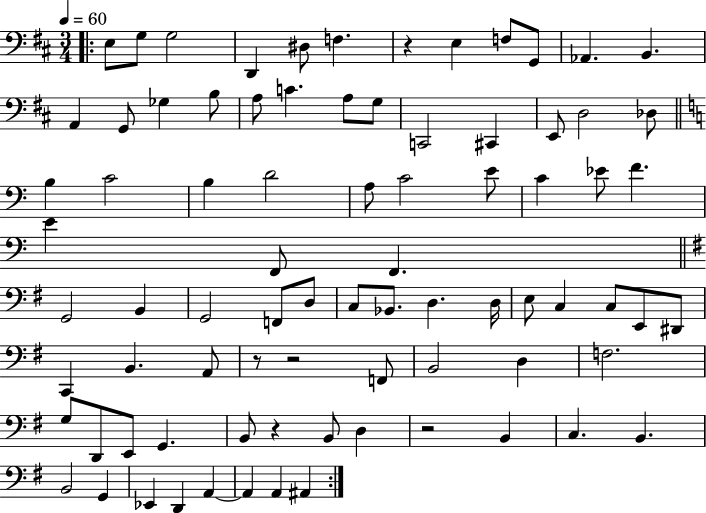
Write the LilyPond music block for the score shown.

{
  \clef bass
  \numericTimeSignature
  \time 3/4
  \key d \major
  \tempo 4 = 60
  \repeat volta 2 { \bar ".|:" e8 g8 g2 | d,4 dis8 f4. | r4 e4 f8 g,8 | aes,4. b,4. | \break a,4 g,8 ges4 b8 | a8 c'4. a8 g8 | c,2 cis,4 | e,8 d2 des8 | \break \bar "||" \break \key c \major b4 c'2 | b4 d'2 | a8 c'2 e'8 | c'4 ees'8 f'4. | \break e'4 f,8 f,4. | \bar "||" \break \key g \major g,2 b,4 | g,2 f,8 d8 | c8 bes,8. d4. d16 | e8 c4 c8 e,8 dis,8 | \break c,4 b,4. a,8 | r8 r2 f,8 | b,2 d4 | f2. | \break g8 d,8 e,8 g,4. | b,8 r4 b,8 d4 | r2 b,4 | c4. b,4. | \break b,2 g,4 | ees,4 d,4 a,4~ | a,4 a,4 ais,4 | }
}